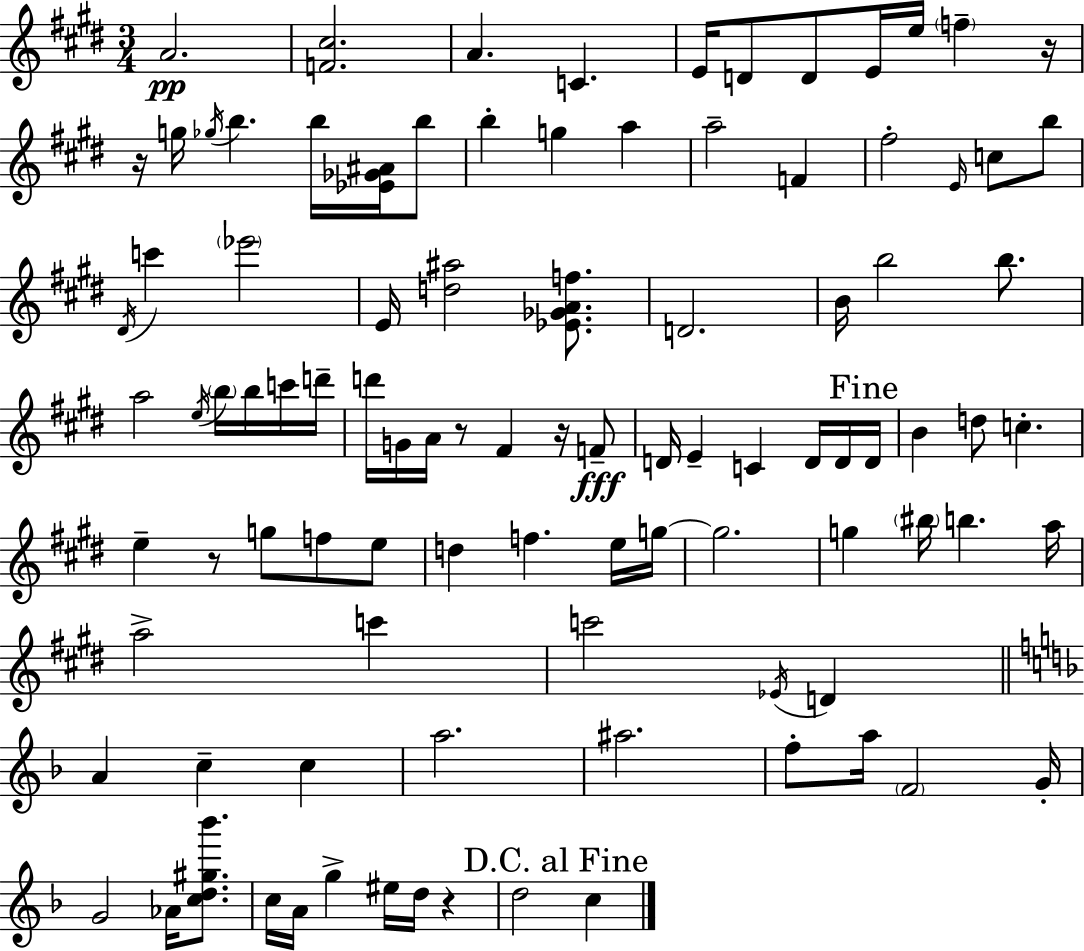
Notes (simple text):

A4/h. [F4,C#5]/h. A4/q. C4/q. E4/s D4/e D4/e E4/s E5/s F5/q R/s R/s G5/s {Gb5/s} B5/q. B5/s [Eb4,Gb4,A#4]/s B5/e B5/q G5/q A5/q A5/h F4/q F#5/h {E4/s} C5/e B5/e {D#4/s} C6/q Eb6/h E4/s [D5,A#5]/h [Eb4,Gb4,A4,F5]/e. D4/h. B4/s B5/h B5/e. A5/h {E5/s} B5/s B5/s C6/s D6/s D6/s G4/s A4/s R/e F#4/q R/s F4/e D4/s E4/q C4/q D4/s D4/s D4/s B4/q D5/e C5/q. E5/q R/e G5/e F5/e E5/e D5/q F5/q. E5/s G5/s G5/h. G5/q B#5/s B5/q. A5/s A5/h C6/q C6/h {Eb4/s} D4/q A4/q C5/q C5/q A5/h. A#5/h. F5/e A5/s F4/h G4/s G4/h Ab4/s [C5,D5,G#5,Bb6]/e. C5/s A4/s G5/q E#5/s D5/s R/q D5/h C5/q